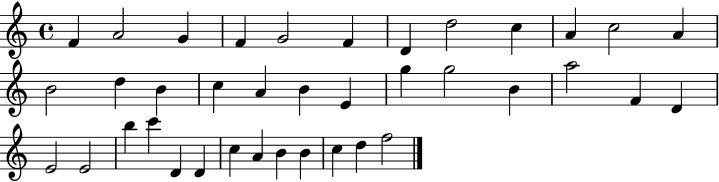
F4/q A4/h G4/q F4/q G4/h F4/q D4/q D5/h C5/q A4/q C5/h A4/q B4/h D5/q B4/q C5/q A4/q B4/q E4/q G5/q G5/h B4/q A5/h F4/q D4/q E4/h E4/h B5/q C6/q D4/q D4/q C5/q A4/q B4/q B4/q C5/q D5/q F5/h